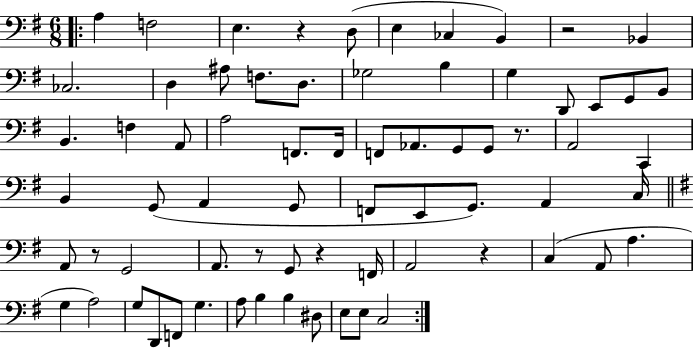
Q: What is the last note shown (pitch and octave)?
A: C3